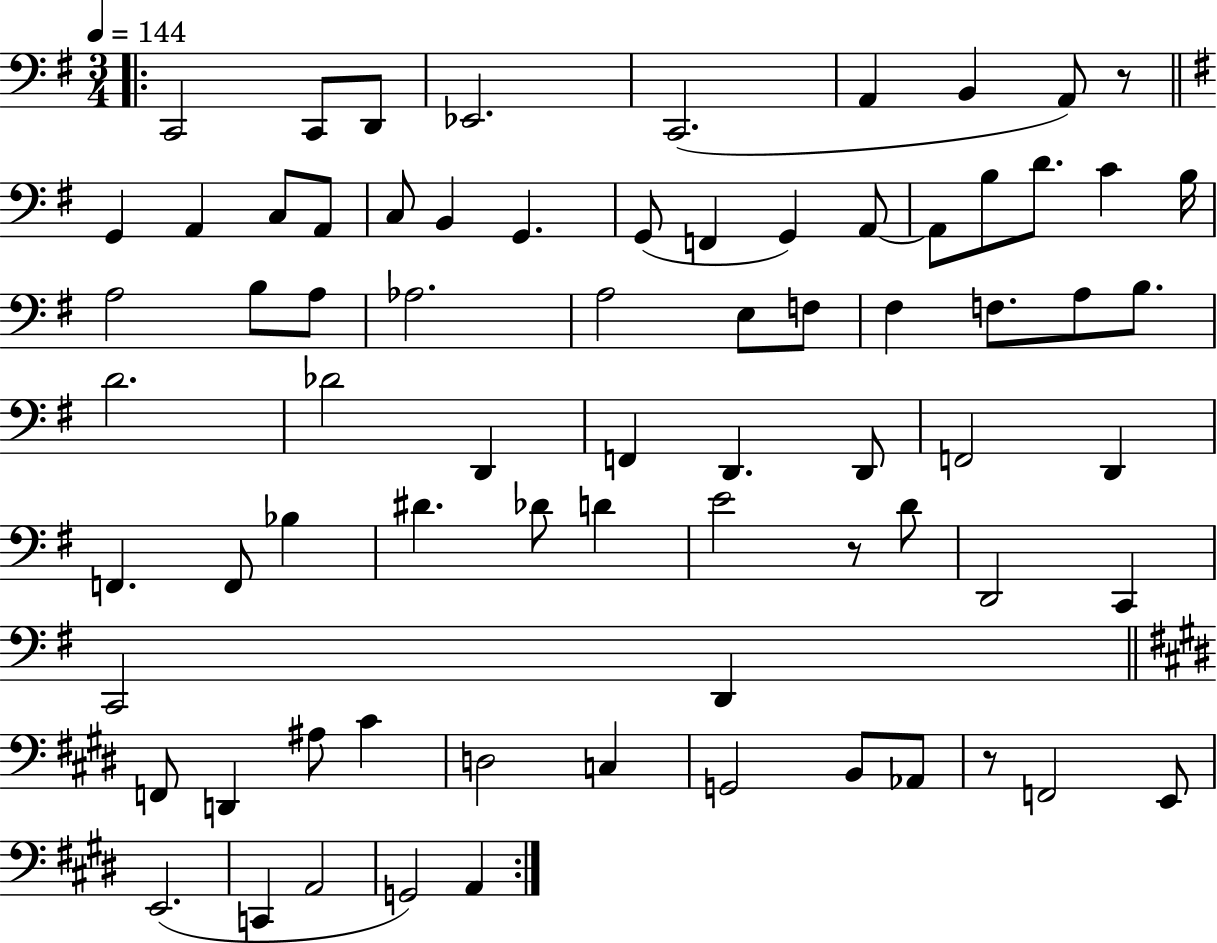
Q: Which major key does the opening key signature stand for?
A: G major